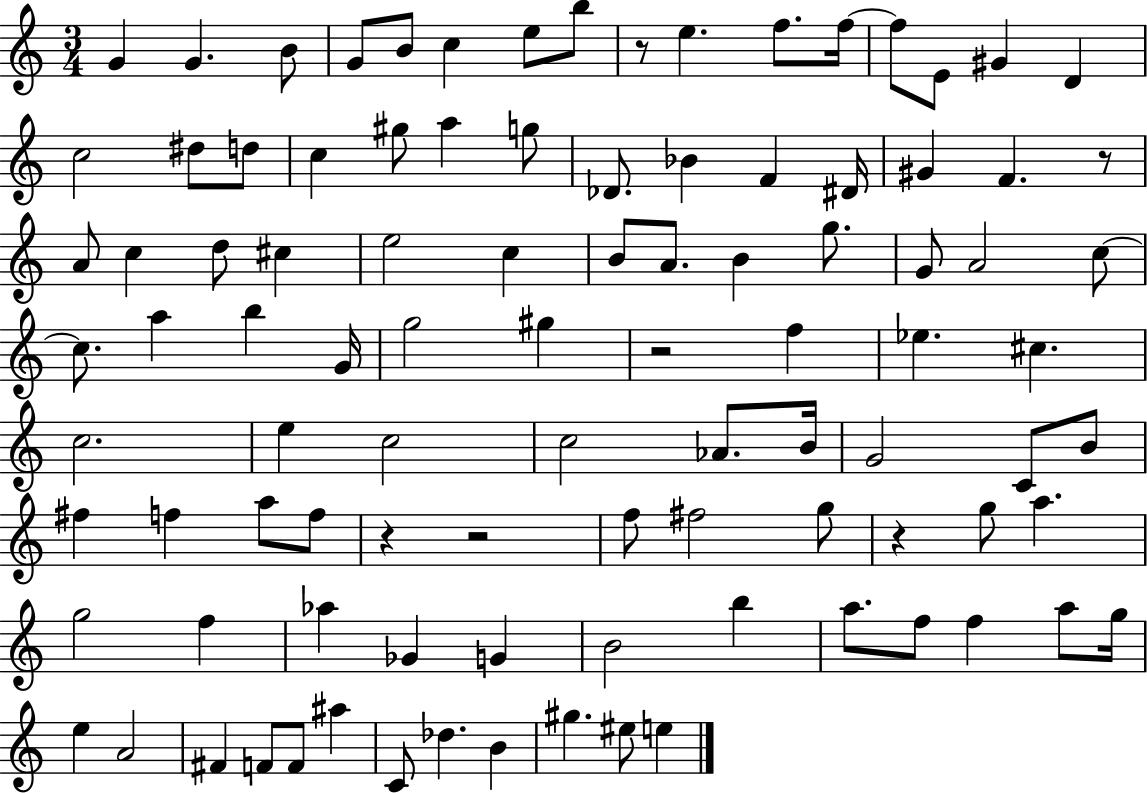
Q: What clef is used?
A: treble